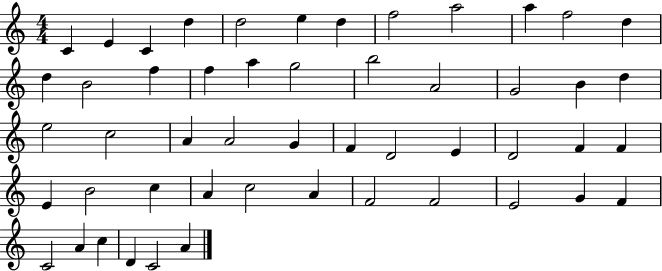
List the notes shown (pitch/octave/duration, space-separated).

C4/q E4/q C4/q D5/q D5/h E5/q D5/q F5/h A5/h A5/q F5/h D5/q D5/q B4/h F5/q F5/q A5/q G5/h B5/h A4/h G4/h B4/q D5/q E5/h C5/h A4/q A4/h G4/q F4/q D4/h E4/q D4/h F4/q F4/q E4/q B4/h C5/q A4/q C5/h A4/q F4/h F4/h E4/h G4/q F4/q C4/h A4/q C5/q D4/q C4/h A4/q